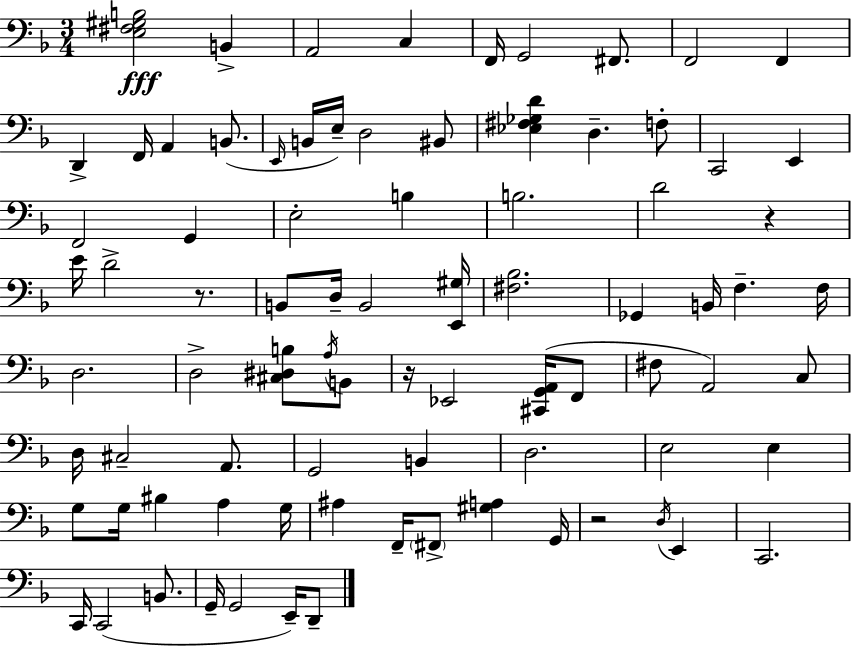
X:1
T:
M:3/4
L:1/8
K:Dm clef=bass
!fff![E,^F,^G,=B,]4 !accent!=B,,2 | A,,4 C,2 | F,,/2 G,,4 ^F,,3/2 | F,,4 F,,2 |
!accent!D,,2 F,,/2 A,,2 (=B,,3/2 | {E,,/2} =B,,/2 !tenuto!E,/2) D,4 ^B,, | [_E,^F,_G,D]2 !tenuto!D,3 .=F, | C,,4 E,,2 |
F,,4 G,,2 | .E,4 =B,2 | =B,6 | D4 z2 |
E/2 !accent!D4 z3/2 | =B,, !tenuto!D,/2 =B,,4 [E,,^G,]/2 | [^F,B,]6 | _G,,2 =B,,/2 !tenuto!F,3 F,/2 |
D,6 | !accent!D,4 [^C,^D,=B,] {/A,/2} =B,, | z/2 _E,,4 ([^C,,G,,A,,]/2 F,, | ^F, A,,4) C, |
D,/2 !tenuto!^C,4 A,,3/2 | G,,4 =B,,2 | D,6 | E,4 E,2 |
G, G,/2 ^B,2 A,2 G,/2 | ^A,2 !tenuto!F,,/2 !accent!^F,, [^G,=A,]2 =G,,/2 | z4 {/D,/2} E,,2 | C,,6 |
C,,/2 (C,,4 =B,,3/2 | !tenuto!G,,/2 G,,4 !tenuto!E,,/2) !tenuto!D,, |]